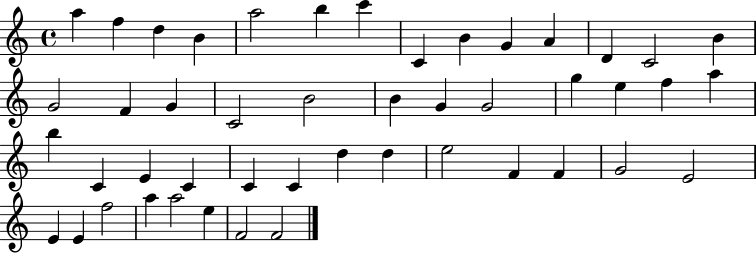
{
  \clef treble
  \time 4/4
  \defaultTimeSignature
  \key c \major
  a''4 f''4 d''4 b'4 | a''2 b''4 c'''4 | c'4 b'4 g'4 a'4 | d'4 c'2 b'4 | \break g'2 f'4 g'4 | c'2 b'2 | b'4 g'4 g'2 | g''4 e''4 f''4 a''4 | \break b''4 c'4 e'4 c'4 | c'4 c'4 d''4 d''4 | e''2 f'4 f'4 | g'2 e'2 | \break e'4 e'4 f''2 | a''4 a''2 e''4 | f'2 f'2 | \bar "|."
}